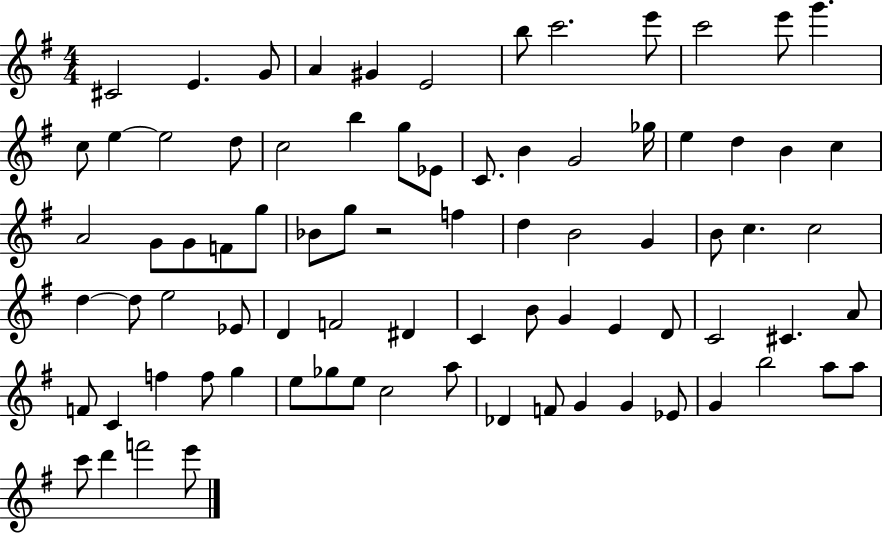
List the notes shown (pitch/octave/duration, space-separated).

C#4/h E4/q. G4/e A4/q G#4/q E4/h B5/e C6/h. E6/e C6/h E6/e G6/q. C5/e E5/q E5/h D5/e C5/h B5/q G5/e Eb4/e C4/e. B4/q G4/h Gb5/s E5/q D5/q B4/q C5/q A4/h G4/e G4/e F4/e G5/e Bb4/e G5/e R/h F5/q D5/q B4/h G4/q B4/e C5/q. C5/h D5/q D5/e E5/h Eb4/e D4/q F4/h D#4/q C4/q B4/e G4/q E4/q D4/e C4/h C#4/q. A4/e F4/e C4/q F5/q F5/e G5/q E5/e Gb5/e E5/e C5/h A5/e Db4/q F4/e G4/q G4/q Eb4/e G4/q B5/h A5/e A5/e C6/e D6/q F6/h E6/e